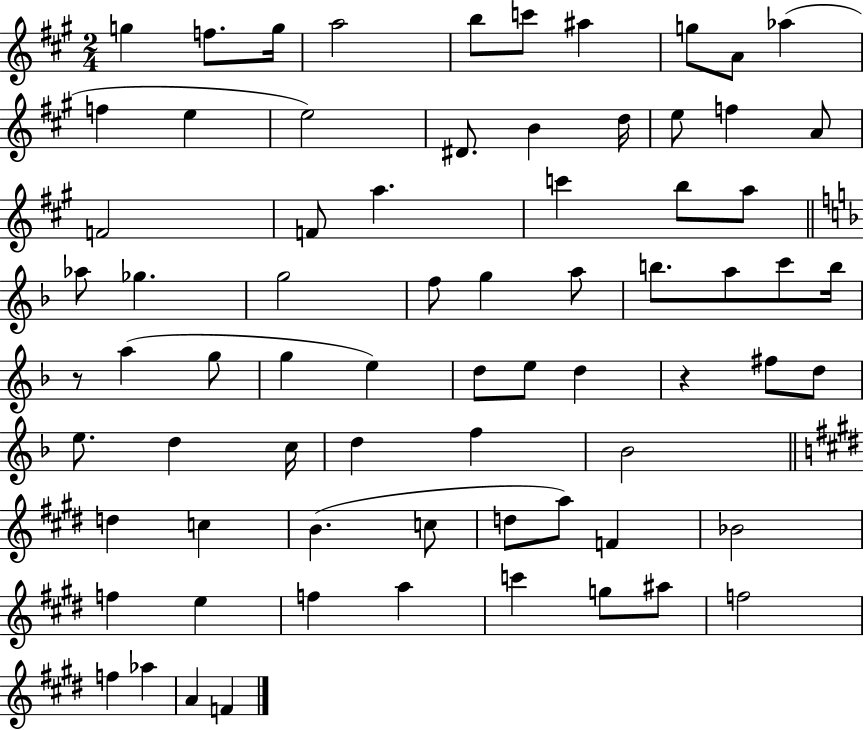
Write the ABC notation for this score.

X:1
T:
M:2/4
L:1/8
K:A
=g2 =f3/2 =g/2 | a4 | b =c' ^a2 | =g A (_a2 |
=f2 e2 | e4) | ^D3/2 B2 =d/2 | e =f2 A |
=F4 | =F a3 | =c'2 b a ||
K:F
_a _g3 | g4 | f g2 a | =b3/2 a c' =b/2 |
z (a2 g | g2 e2) | d e d2 | z2 ^f d |
e3/2 d2 c/2 | d2 f2 | B4 ||
K:E
=d2 =c2 | (B3 =c | =d a) =F2 | _B4 |
=f2 e2 | =f2 a2 | =c'2 =g ^a | =f4 |
=f2 _a2 | A2 =F2 |]